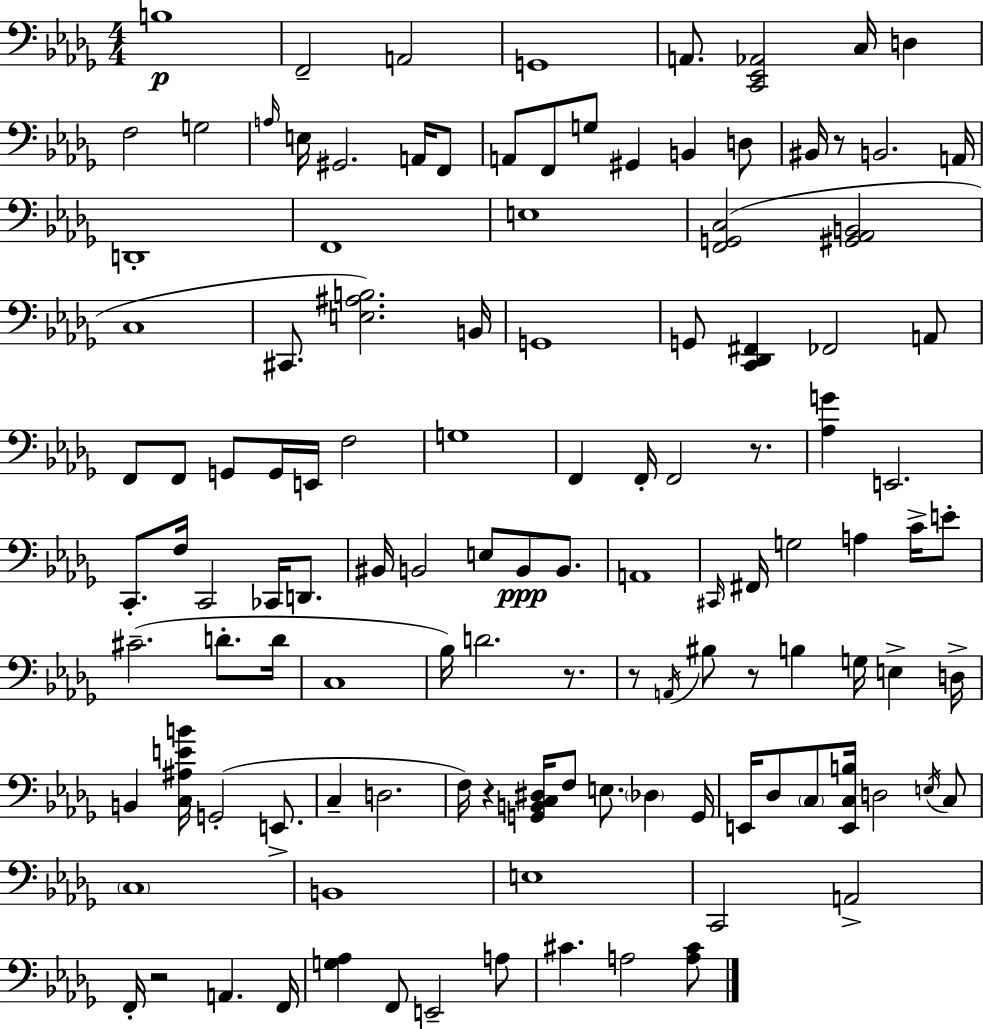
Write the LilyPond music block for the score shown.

{
  \clef bass
  \numericTimeSignature
  \time 4/4
  \key bes \minor
  b1\p | f,2-- a,2 | g,1 | a,8. <c, ees, aes,>2 c16 d4 | \break f2 g2 | \grace { a16 } e16 gis,2. a,16 f,8 | a,8 f,8 g8 gis,4 b,4 d8 | bis,16 r8 b,2. a,16 | \break d,1-. | f,1 | e1 | <f, g, c>2( <gis, aes, b,>2 | \break c1 | cis,8. <e ais b>2.) b,16 | g,1 | g,8 <c, des, fis,>4 fes,2 a,8 | \break f,8 f,8 g,8 g,16 e,16 f2 | g1 | f,4 f,16-. f,2 r8. | <aes g'>4 e,2. | \break c,8.-. f16 c,2 ces,16 d,8. | bis,16 b,2 e8 b,8\ppp b,8. | a,1 | \grace { cis,16 } fis,16 g2 a4 c'16-> e'8-. | \break cis'2.--( d'8.-. d'16 | c1 | bes16) d'2. r8. | r8 \acciaccatura { a,16 } bis8 r8 b4 g16 e4-> d16-> | \break b,4 <c ais e' b'>16 g,2-.( e,8.-> | c4-- d2. | f16) r4 <g, b, c dis>16 f8 e8. \parenthesize des4 g,16 | e,16 des8 \parenthesize c8 <e, c b>16 d2 \acciaccatura { e16 } c8 | \break \parenthesize c1 | b,1 | e1 | c,2 a,2-> | \break f,16-. r2 a,4. f,16 | <g aes>4 f,8 e,2-- a8 | cis'4. a2 <a cis'>8 | \bar "|."
}